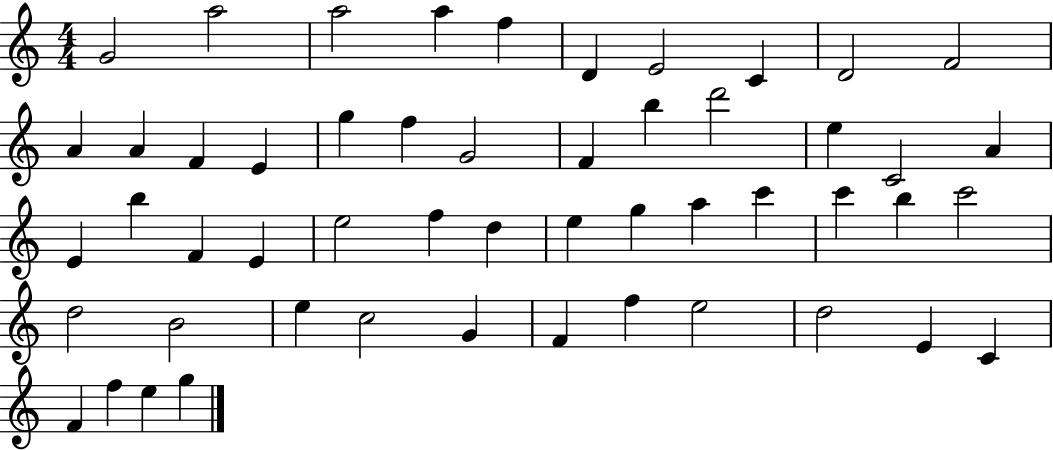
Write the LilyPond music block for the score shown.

{
  \clef treble
  \numericTimeSignature
  \time 4/4
  \key c \major
  g'2 a''2 | a''2 a''4 f''4 | d'4 e'2 c'4 | d'2 f'2 | \break a'4 a'4 f'4 e'4 | g''4 f''4 g'2 | f'4 b''4 d'''2 | e''4 c'2 a'4 | \break e'4 b''4 f'4 e'4 | e''2 f''4 d''4 | e''4 g''4 a''4 c'''4 | c'''4 b''4 c'''2 | \break d''2 b'2 | e''4 c''2 g'4 | f'4 f''4 e''2 | d''2 e'4 c'4 | \break f'4 f''4 e''4 g''4 | \bar "|."
}